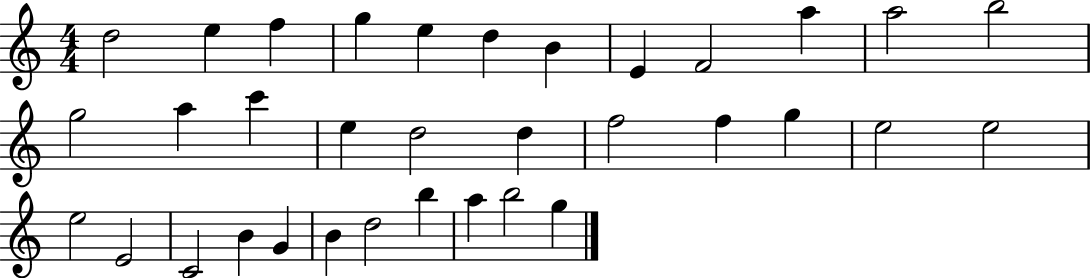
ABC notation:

X:1
T:
M:4/4
L:1/8
K:C
d4 e2 f2 | g2 e2 d2 B2 | E2 F4 a2 | a4 b4 |
g4 a2 c'2 | e2 d4 d2 | f4 f2 g2 | e4 e4 |
e4 E4 | C4 B2 G2 | B2 d4 b2 | a2 b4 g2 |]